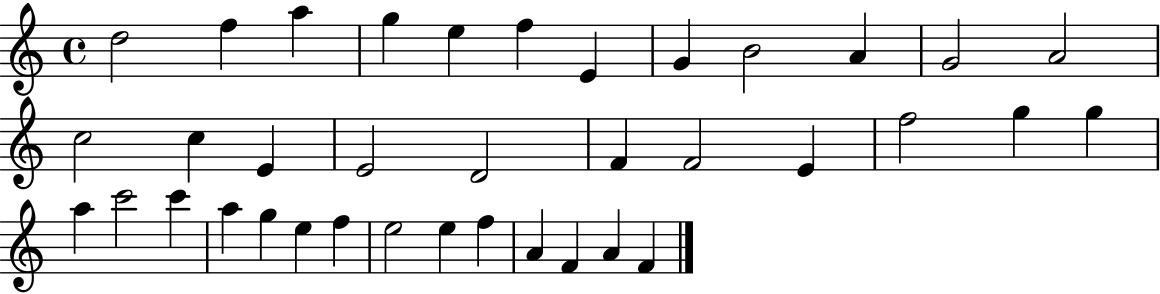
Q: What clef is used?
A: treble